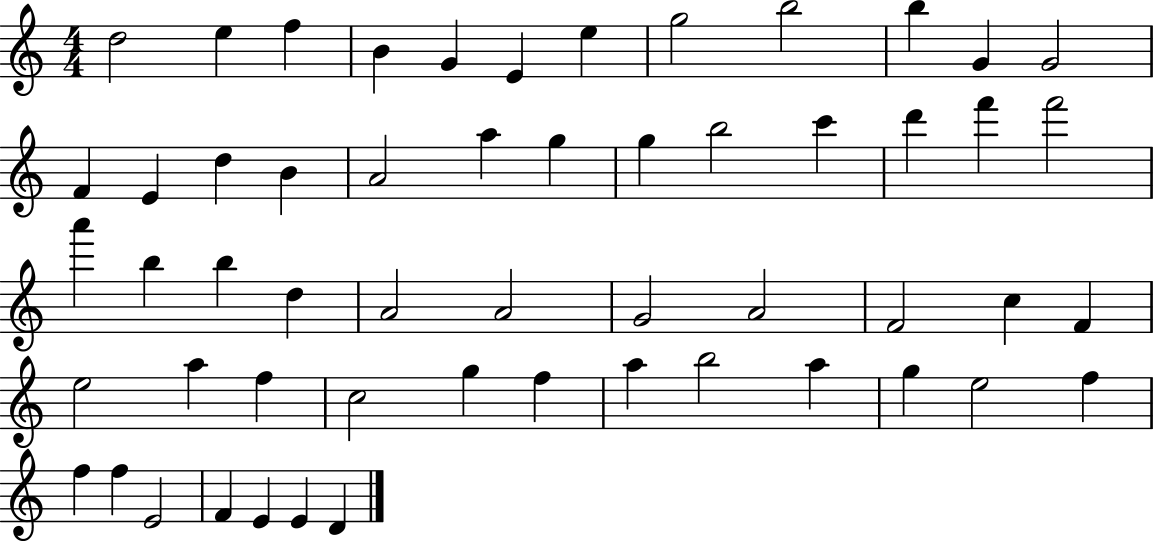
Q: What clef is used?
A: treble